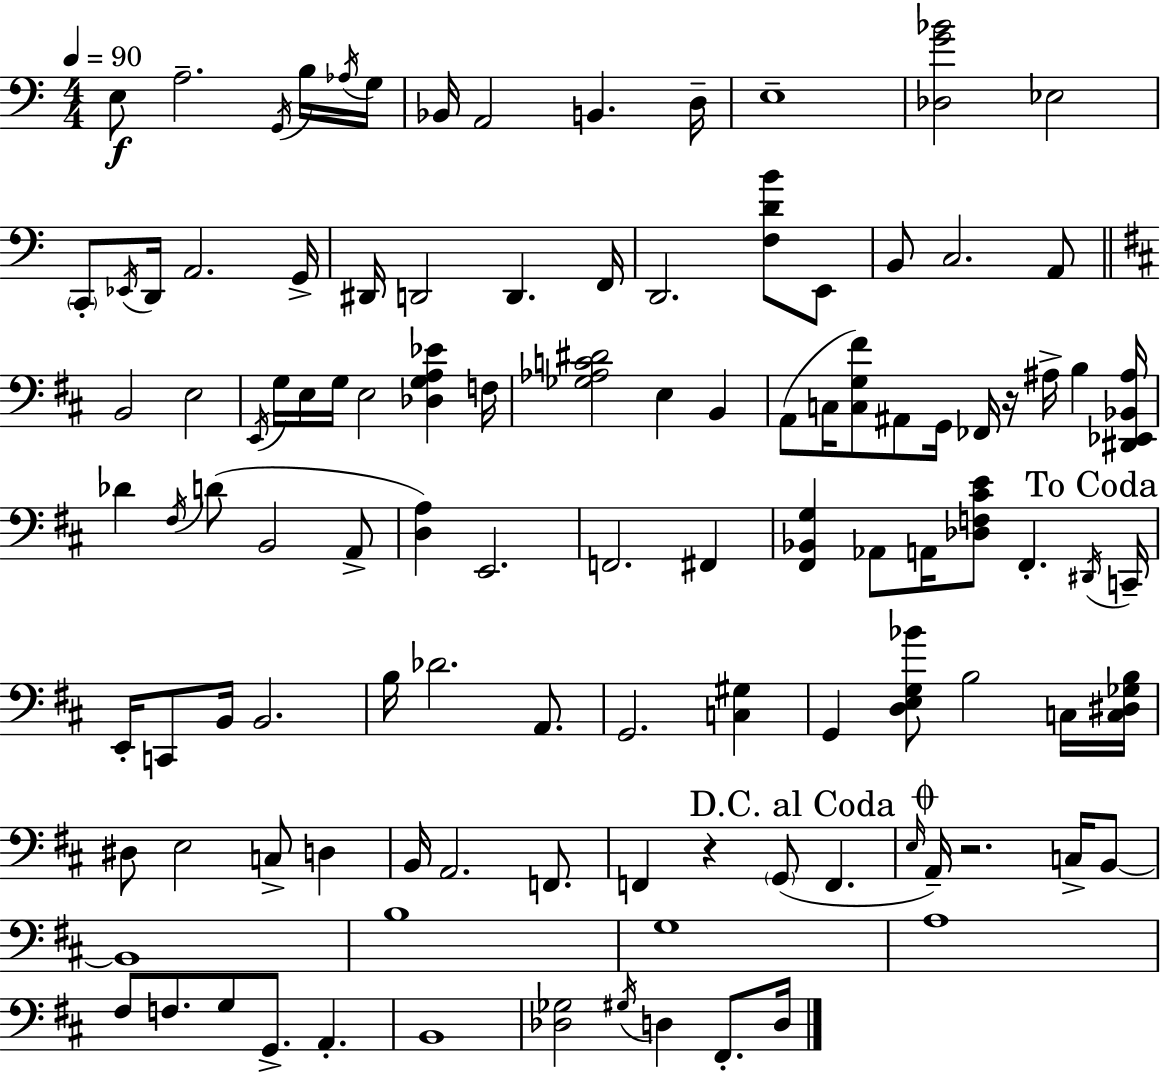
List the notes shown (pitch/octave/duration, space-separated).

E3/e A3/h. {G2/s} B3/s {Ab3/s} G3/s Bb2/s A2/h B2/q. D3/s E3/w [Db3,G4,Bb4]/h Eb3/h C2/e {Eb2/s} D2/s A2/h. G2/s D#2/s D2/h D2/q. F2/s D2/h. [F3,D4,B4]/e E2/e B2/e C3/h. A2/e B2/h E3/h {E2/s} G3/s E3/s G3/s E3/h [Db3,G3,A3,Eb4]/q F3/s [Gb3,Ab3,C4,D#4]/h E3/q B2/q A2/e C3/s [C3,G3,F#4]/e A#2/e G2/s Fb2/s R/s A#3/s B3/q [D#2,Eb2,Bb2,A#3]/s Db4/q {F#3/s} D4/e B2/h A2/e [D3,A3]/q E2/h. F2/h. F#2/q [F#2,Bb2,G3]/q Ab2/e A2/s [Db3,F3,C#4,E4]/e F#2/q. {D#2/s} C2/s E2/s C2/e B2/s B2/h. B3/s Db4/h. A2/e. G2/h. [C3,G#3]/q G2/q [D3,E3,G3,Bb4]/e B3/h C3/s [C3,D#3,Gb3,B3]/s D#3/e E3/h C3/e D3/q B2/s A2/h. F2/e. F2/q R/q G2/e F2/q. {E3/s} A2/s R/h. C3/s B2/e B2/w B3/w G3/w A3/w F#3/e F3/e. G3/e G2/e. A2/q. B2/w [Db3,Gb3]/h {G#3/s} D3/q F#2/e. D3/s